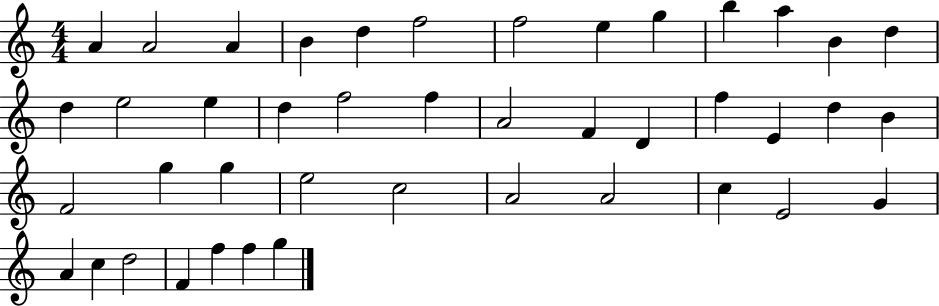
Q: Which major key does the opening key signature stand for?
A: C major